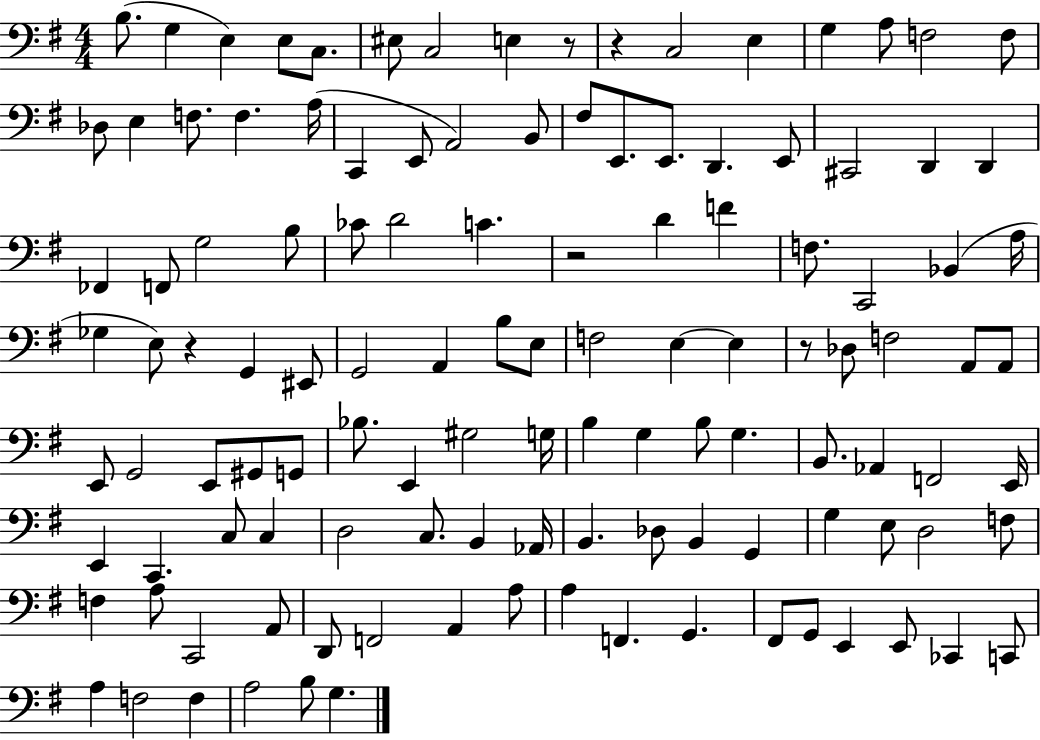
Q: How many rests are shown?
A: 5